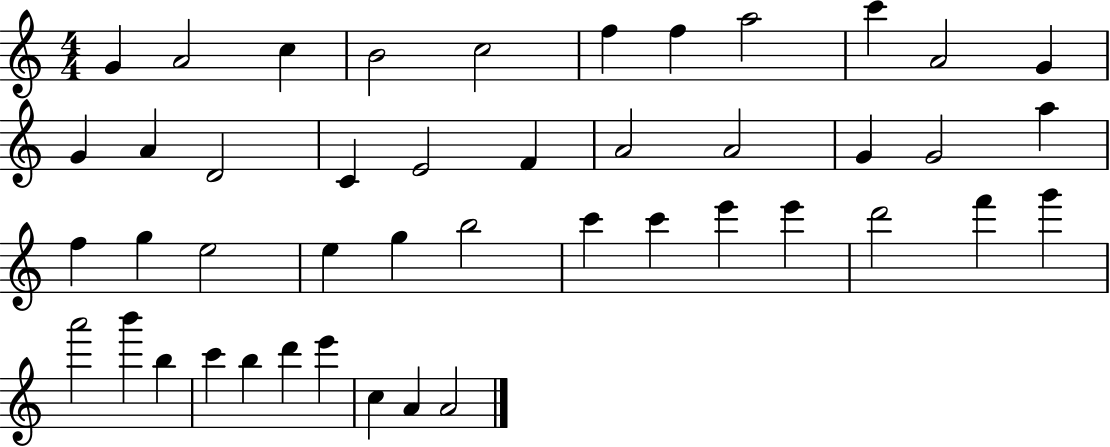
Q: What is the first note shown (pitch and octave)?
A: G4